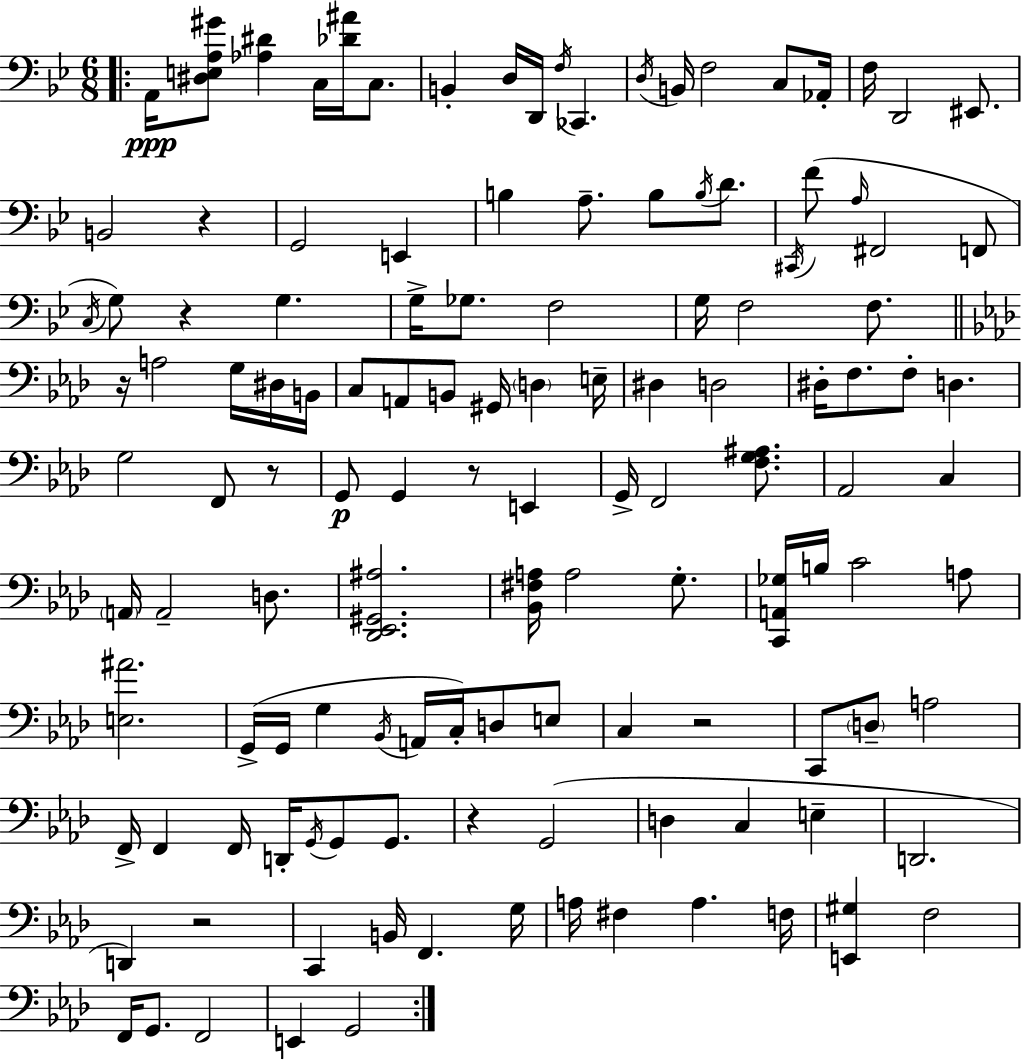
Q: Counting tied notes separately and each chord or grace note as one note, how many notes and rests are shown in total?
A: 127